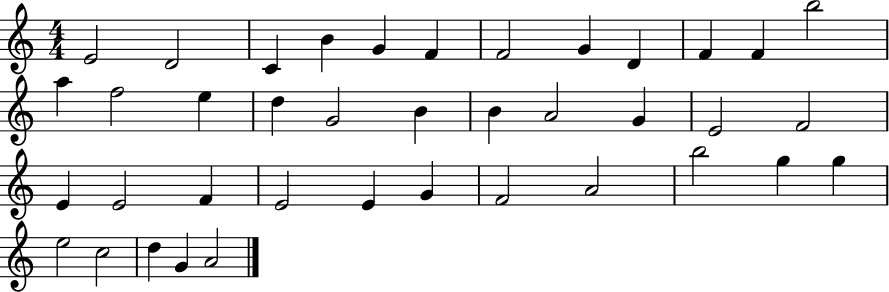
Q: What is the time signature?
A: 4/4